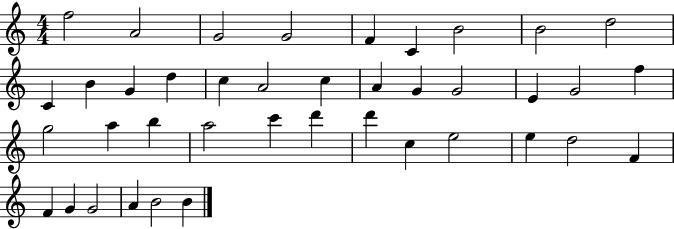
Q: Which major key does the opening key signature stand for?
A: C major